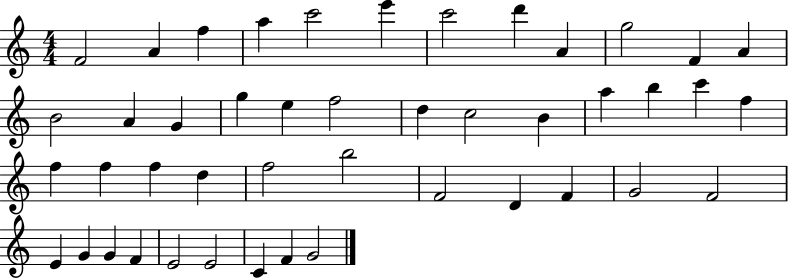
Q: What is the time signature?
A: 4/4